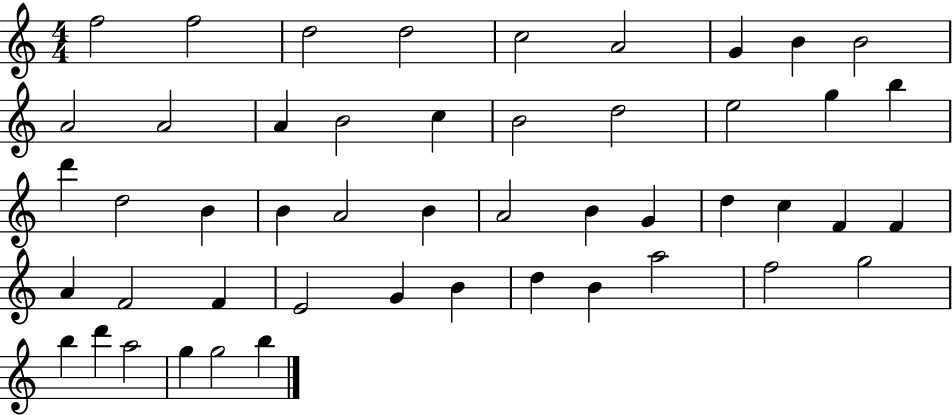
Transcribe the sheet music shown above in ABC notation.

X:1
T:
M:4/4
L:1/8
K:C
f4 f4 | d4 d4 | c4 A4 | G2 B2 B4 |
A4 A4 | A2 B4 c2 | B4 d4 | e4 g2 b2 |
d'2 d4 B2 | B2 A4 B2 | A4 B2 G2 | d2 c2 F2 F2 |
A2 F4 F2 | E4 G2 B2 | d2 B2 a4 | f4 g4 |
b2 d'2 a4 | g2 g4 b2 |]